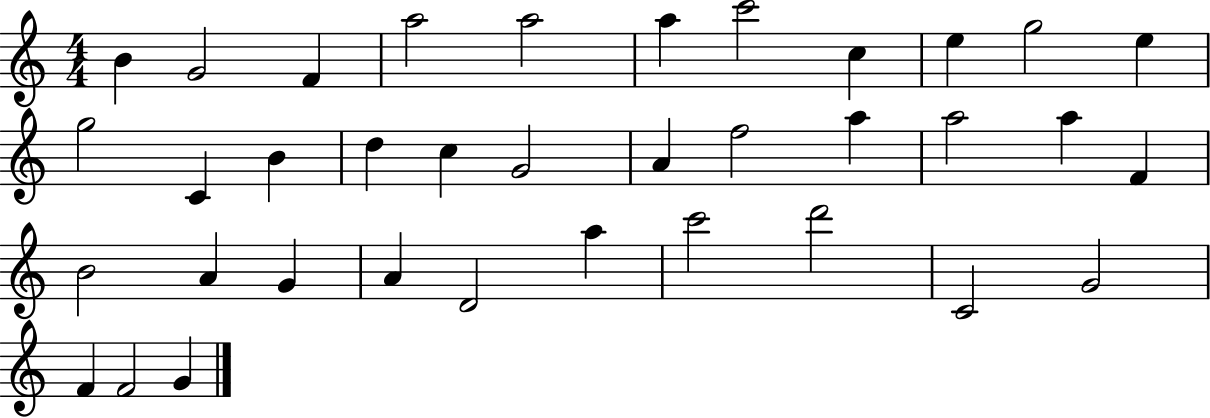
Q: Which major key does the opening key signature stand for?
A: C major